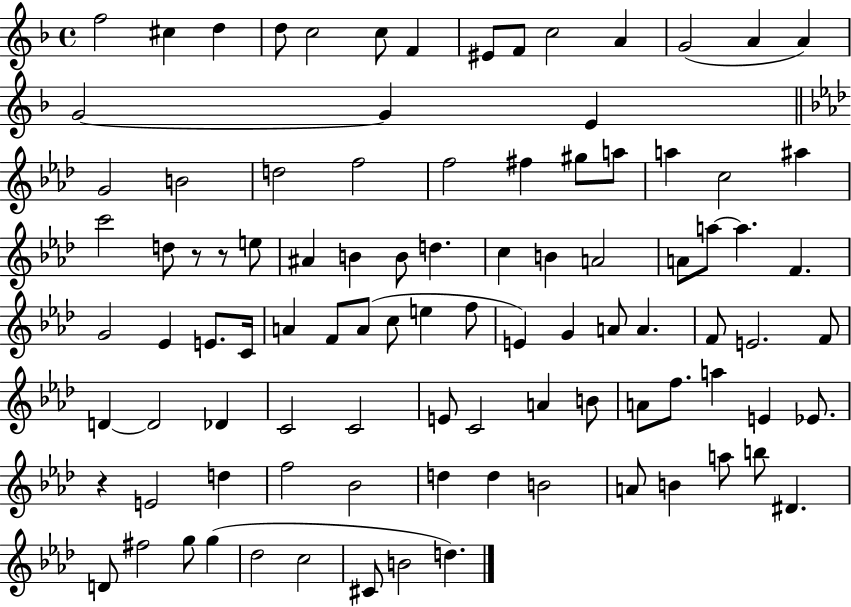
F5/h C#5/q D5/q D5/e C5/h C5/e F4/q E#4/e F4/e C5/h A4/q G4/h A4/q A4/q G4/h G4/q E4/q G4/h B4/h D5/h F5/h F5/h F#5/q G#5/e A5/e A5/q C5/h A#5/q C6/h D5/e R/e R/e E5/e A#4/q B4/q B4/e D5/q. C5/q B4/q A4/h A4/e A5/e A5/q. F4/q. G4/h Eb4/q E4/e. C4/s A4/q F4/e A4/e C5/e E5/q F5/e E4/q G4/q A4/e A4/q. F4/e E4/h. F4/e D4/q D4/h Db4/q C4/h C4/h E4/e C4/h A4/q B4/e A4/e F5/e. A5/q E4/q Eb4/e. R/q E4/h D5/q F5/h Bb4/h D5/q D5/q B4/h A4/e B4/q A5/e B5/e D#4/q. D4/e F#5/h G5/e G5/q Db5/h C5/h C#4/e B4/h D5/q.